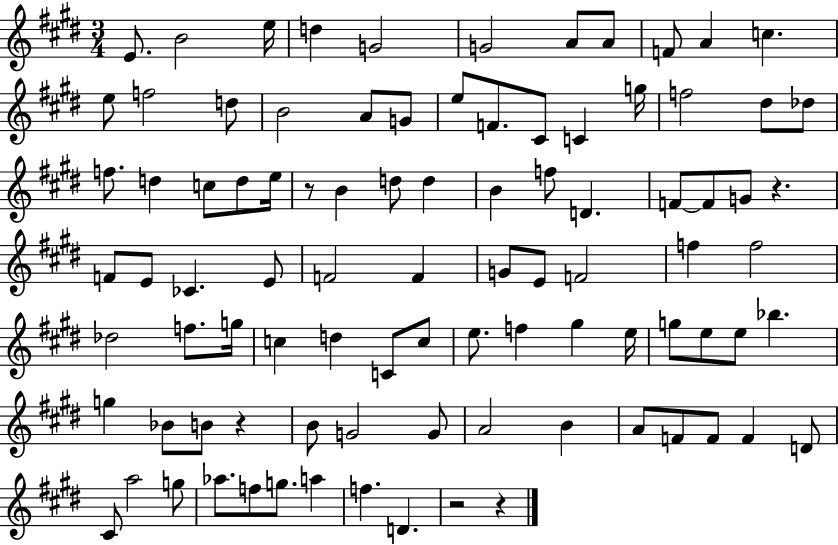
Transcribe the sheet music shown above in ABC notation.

X:1
T:
M:3/4
L:1/8
K:E
E3/2 B4 e/2 | =d2 =G4 | =G4 A A | =F A2 =c3 |
e =f4 =d | B4 A =G | e =F3/2 C =C2 =g/2 | =f4 d _d |
=f3/2 =d2 =c =d e/2 | z B2 =d =d2 | B2 =f =D3 | =F- =F =G z3 |
=F E _C3 E | =F4 =F2 | =G E =F4 | =f2 =f4 |
_d4 =f3/2 =g/2 | =c2 =d2 =C =c | e3/2 =f2 g2 e/2 | =g e e _b3 |
=g2 _B =B z2 | B =G4 =G | A4 B2 | A =F =F =F2 =D |
C a4 =g | _a3/2 =f =g3/2 =a2 | =f3 =D3 | z4 z2 |]